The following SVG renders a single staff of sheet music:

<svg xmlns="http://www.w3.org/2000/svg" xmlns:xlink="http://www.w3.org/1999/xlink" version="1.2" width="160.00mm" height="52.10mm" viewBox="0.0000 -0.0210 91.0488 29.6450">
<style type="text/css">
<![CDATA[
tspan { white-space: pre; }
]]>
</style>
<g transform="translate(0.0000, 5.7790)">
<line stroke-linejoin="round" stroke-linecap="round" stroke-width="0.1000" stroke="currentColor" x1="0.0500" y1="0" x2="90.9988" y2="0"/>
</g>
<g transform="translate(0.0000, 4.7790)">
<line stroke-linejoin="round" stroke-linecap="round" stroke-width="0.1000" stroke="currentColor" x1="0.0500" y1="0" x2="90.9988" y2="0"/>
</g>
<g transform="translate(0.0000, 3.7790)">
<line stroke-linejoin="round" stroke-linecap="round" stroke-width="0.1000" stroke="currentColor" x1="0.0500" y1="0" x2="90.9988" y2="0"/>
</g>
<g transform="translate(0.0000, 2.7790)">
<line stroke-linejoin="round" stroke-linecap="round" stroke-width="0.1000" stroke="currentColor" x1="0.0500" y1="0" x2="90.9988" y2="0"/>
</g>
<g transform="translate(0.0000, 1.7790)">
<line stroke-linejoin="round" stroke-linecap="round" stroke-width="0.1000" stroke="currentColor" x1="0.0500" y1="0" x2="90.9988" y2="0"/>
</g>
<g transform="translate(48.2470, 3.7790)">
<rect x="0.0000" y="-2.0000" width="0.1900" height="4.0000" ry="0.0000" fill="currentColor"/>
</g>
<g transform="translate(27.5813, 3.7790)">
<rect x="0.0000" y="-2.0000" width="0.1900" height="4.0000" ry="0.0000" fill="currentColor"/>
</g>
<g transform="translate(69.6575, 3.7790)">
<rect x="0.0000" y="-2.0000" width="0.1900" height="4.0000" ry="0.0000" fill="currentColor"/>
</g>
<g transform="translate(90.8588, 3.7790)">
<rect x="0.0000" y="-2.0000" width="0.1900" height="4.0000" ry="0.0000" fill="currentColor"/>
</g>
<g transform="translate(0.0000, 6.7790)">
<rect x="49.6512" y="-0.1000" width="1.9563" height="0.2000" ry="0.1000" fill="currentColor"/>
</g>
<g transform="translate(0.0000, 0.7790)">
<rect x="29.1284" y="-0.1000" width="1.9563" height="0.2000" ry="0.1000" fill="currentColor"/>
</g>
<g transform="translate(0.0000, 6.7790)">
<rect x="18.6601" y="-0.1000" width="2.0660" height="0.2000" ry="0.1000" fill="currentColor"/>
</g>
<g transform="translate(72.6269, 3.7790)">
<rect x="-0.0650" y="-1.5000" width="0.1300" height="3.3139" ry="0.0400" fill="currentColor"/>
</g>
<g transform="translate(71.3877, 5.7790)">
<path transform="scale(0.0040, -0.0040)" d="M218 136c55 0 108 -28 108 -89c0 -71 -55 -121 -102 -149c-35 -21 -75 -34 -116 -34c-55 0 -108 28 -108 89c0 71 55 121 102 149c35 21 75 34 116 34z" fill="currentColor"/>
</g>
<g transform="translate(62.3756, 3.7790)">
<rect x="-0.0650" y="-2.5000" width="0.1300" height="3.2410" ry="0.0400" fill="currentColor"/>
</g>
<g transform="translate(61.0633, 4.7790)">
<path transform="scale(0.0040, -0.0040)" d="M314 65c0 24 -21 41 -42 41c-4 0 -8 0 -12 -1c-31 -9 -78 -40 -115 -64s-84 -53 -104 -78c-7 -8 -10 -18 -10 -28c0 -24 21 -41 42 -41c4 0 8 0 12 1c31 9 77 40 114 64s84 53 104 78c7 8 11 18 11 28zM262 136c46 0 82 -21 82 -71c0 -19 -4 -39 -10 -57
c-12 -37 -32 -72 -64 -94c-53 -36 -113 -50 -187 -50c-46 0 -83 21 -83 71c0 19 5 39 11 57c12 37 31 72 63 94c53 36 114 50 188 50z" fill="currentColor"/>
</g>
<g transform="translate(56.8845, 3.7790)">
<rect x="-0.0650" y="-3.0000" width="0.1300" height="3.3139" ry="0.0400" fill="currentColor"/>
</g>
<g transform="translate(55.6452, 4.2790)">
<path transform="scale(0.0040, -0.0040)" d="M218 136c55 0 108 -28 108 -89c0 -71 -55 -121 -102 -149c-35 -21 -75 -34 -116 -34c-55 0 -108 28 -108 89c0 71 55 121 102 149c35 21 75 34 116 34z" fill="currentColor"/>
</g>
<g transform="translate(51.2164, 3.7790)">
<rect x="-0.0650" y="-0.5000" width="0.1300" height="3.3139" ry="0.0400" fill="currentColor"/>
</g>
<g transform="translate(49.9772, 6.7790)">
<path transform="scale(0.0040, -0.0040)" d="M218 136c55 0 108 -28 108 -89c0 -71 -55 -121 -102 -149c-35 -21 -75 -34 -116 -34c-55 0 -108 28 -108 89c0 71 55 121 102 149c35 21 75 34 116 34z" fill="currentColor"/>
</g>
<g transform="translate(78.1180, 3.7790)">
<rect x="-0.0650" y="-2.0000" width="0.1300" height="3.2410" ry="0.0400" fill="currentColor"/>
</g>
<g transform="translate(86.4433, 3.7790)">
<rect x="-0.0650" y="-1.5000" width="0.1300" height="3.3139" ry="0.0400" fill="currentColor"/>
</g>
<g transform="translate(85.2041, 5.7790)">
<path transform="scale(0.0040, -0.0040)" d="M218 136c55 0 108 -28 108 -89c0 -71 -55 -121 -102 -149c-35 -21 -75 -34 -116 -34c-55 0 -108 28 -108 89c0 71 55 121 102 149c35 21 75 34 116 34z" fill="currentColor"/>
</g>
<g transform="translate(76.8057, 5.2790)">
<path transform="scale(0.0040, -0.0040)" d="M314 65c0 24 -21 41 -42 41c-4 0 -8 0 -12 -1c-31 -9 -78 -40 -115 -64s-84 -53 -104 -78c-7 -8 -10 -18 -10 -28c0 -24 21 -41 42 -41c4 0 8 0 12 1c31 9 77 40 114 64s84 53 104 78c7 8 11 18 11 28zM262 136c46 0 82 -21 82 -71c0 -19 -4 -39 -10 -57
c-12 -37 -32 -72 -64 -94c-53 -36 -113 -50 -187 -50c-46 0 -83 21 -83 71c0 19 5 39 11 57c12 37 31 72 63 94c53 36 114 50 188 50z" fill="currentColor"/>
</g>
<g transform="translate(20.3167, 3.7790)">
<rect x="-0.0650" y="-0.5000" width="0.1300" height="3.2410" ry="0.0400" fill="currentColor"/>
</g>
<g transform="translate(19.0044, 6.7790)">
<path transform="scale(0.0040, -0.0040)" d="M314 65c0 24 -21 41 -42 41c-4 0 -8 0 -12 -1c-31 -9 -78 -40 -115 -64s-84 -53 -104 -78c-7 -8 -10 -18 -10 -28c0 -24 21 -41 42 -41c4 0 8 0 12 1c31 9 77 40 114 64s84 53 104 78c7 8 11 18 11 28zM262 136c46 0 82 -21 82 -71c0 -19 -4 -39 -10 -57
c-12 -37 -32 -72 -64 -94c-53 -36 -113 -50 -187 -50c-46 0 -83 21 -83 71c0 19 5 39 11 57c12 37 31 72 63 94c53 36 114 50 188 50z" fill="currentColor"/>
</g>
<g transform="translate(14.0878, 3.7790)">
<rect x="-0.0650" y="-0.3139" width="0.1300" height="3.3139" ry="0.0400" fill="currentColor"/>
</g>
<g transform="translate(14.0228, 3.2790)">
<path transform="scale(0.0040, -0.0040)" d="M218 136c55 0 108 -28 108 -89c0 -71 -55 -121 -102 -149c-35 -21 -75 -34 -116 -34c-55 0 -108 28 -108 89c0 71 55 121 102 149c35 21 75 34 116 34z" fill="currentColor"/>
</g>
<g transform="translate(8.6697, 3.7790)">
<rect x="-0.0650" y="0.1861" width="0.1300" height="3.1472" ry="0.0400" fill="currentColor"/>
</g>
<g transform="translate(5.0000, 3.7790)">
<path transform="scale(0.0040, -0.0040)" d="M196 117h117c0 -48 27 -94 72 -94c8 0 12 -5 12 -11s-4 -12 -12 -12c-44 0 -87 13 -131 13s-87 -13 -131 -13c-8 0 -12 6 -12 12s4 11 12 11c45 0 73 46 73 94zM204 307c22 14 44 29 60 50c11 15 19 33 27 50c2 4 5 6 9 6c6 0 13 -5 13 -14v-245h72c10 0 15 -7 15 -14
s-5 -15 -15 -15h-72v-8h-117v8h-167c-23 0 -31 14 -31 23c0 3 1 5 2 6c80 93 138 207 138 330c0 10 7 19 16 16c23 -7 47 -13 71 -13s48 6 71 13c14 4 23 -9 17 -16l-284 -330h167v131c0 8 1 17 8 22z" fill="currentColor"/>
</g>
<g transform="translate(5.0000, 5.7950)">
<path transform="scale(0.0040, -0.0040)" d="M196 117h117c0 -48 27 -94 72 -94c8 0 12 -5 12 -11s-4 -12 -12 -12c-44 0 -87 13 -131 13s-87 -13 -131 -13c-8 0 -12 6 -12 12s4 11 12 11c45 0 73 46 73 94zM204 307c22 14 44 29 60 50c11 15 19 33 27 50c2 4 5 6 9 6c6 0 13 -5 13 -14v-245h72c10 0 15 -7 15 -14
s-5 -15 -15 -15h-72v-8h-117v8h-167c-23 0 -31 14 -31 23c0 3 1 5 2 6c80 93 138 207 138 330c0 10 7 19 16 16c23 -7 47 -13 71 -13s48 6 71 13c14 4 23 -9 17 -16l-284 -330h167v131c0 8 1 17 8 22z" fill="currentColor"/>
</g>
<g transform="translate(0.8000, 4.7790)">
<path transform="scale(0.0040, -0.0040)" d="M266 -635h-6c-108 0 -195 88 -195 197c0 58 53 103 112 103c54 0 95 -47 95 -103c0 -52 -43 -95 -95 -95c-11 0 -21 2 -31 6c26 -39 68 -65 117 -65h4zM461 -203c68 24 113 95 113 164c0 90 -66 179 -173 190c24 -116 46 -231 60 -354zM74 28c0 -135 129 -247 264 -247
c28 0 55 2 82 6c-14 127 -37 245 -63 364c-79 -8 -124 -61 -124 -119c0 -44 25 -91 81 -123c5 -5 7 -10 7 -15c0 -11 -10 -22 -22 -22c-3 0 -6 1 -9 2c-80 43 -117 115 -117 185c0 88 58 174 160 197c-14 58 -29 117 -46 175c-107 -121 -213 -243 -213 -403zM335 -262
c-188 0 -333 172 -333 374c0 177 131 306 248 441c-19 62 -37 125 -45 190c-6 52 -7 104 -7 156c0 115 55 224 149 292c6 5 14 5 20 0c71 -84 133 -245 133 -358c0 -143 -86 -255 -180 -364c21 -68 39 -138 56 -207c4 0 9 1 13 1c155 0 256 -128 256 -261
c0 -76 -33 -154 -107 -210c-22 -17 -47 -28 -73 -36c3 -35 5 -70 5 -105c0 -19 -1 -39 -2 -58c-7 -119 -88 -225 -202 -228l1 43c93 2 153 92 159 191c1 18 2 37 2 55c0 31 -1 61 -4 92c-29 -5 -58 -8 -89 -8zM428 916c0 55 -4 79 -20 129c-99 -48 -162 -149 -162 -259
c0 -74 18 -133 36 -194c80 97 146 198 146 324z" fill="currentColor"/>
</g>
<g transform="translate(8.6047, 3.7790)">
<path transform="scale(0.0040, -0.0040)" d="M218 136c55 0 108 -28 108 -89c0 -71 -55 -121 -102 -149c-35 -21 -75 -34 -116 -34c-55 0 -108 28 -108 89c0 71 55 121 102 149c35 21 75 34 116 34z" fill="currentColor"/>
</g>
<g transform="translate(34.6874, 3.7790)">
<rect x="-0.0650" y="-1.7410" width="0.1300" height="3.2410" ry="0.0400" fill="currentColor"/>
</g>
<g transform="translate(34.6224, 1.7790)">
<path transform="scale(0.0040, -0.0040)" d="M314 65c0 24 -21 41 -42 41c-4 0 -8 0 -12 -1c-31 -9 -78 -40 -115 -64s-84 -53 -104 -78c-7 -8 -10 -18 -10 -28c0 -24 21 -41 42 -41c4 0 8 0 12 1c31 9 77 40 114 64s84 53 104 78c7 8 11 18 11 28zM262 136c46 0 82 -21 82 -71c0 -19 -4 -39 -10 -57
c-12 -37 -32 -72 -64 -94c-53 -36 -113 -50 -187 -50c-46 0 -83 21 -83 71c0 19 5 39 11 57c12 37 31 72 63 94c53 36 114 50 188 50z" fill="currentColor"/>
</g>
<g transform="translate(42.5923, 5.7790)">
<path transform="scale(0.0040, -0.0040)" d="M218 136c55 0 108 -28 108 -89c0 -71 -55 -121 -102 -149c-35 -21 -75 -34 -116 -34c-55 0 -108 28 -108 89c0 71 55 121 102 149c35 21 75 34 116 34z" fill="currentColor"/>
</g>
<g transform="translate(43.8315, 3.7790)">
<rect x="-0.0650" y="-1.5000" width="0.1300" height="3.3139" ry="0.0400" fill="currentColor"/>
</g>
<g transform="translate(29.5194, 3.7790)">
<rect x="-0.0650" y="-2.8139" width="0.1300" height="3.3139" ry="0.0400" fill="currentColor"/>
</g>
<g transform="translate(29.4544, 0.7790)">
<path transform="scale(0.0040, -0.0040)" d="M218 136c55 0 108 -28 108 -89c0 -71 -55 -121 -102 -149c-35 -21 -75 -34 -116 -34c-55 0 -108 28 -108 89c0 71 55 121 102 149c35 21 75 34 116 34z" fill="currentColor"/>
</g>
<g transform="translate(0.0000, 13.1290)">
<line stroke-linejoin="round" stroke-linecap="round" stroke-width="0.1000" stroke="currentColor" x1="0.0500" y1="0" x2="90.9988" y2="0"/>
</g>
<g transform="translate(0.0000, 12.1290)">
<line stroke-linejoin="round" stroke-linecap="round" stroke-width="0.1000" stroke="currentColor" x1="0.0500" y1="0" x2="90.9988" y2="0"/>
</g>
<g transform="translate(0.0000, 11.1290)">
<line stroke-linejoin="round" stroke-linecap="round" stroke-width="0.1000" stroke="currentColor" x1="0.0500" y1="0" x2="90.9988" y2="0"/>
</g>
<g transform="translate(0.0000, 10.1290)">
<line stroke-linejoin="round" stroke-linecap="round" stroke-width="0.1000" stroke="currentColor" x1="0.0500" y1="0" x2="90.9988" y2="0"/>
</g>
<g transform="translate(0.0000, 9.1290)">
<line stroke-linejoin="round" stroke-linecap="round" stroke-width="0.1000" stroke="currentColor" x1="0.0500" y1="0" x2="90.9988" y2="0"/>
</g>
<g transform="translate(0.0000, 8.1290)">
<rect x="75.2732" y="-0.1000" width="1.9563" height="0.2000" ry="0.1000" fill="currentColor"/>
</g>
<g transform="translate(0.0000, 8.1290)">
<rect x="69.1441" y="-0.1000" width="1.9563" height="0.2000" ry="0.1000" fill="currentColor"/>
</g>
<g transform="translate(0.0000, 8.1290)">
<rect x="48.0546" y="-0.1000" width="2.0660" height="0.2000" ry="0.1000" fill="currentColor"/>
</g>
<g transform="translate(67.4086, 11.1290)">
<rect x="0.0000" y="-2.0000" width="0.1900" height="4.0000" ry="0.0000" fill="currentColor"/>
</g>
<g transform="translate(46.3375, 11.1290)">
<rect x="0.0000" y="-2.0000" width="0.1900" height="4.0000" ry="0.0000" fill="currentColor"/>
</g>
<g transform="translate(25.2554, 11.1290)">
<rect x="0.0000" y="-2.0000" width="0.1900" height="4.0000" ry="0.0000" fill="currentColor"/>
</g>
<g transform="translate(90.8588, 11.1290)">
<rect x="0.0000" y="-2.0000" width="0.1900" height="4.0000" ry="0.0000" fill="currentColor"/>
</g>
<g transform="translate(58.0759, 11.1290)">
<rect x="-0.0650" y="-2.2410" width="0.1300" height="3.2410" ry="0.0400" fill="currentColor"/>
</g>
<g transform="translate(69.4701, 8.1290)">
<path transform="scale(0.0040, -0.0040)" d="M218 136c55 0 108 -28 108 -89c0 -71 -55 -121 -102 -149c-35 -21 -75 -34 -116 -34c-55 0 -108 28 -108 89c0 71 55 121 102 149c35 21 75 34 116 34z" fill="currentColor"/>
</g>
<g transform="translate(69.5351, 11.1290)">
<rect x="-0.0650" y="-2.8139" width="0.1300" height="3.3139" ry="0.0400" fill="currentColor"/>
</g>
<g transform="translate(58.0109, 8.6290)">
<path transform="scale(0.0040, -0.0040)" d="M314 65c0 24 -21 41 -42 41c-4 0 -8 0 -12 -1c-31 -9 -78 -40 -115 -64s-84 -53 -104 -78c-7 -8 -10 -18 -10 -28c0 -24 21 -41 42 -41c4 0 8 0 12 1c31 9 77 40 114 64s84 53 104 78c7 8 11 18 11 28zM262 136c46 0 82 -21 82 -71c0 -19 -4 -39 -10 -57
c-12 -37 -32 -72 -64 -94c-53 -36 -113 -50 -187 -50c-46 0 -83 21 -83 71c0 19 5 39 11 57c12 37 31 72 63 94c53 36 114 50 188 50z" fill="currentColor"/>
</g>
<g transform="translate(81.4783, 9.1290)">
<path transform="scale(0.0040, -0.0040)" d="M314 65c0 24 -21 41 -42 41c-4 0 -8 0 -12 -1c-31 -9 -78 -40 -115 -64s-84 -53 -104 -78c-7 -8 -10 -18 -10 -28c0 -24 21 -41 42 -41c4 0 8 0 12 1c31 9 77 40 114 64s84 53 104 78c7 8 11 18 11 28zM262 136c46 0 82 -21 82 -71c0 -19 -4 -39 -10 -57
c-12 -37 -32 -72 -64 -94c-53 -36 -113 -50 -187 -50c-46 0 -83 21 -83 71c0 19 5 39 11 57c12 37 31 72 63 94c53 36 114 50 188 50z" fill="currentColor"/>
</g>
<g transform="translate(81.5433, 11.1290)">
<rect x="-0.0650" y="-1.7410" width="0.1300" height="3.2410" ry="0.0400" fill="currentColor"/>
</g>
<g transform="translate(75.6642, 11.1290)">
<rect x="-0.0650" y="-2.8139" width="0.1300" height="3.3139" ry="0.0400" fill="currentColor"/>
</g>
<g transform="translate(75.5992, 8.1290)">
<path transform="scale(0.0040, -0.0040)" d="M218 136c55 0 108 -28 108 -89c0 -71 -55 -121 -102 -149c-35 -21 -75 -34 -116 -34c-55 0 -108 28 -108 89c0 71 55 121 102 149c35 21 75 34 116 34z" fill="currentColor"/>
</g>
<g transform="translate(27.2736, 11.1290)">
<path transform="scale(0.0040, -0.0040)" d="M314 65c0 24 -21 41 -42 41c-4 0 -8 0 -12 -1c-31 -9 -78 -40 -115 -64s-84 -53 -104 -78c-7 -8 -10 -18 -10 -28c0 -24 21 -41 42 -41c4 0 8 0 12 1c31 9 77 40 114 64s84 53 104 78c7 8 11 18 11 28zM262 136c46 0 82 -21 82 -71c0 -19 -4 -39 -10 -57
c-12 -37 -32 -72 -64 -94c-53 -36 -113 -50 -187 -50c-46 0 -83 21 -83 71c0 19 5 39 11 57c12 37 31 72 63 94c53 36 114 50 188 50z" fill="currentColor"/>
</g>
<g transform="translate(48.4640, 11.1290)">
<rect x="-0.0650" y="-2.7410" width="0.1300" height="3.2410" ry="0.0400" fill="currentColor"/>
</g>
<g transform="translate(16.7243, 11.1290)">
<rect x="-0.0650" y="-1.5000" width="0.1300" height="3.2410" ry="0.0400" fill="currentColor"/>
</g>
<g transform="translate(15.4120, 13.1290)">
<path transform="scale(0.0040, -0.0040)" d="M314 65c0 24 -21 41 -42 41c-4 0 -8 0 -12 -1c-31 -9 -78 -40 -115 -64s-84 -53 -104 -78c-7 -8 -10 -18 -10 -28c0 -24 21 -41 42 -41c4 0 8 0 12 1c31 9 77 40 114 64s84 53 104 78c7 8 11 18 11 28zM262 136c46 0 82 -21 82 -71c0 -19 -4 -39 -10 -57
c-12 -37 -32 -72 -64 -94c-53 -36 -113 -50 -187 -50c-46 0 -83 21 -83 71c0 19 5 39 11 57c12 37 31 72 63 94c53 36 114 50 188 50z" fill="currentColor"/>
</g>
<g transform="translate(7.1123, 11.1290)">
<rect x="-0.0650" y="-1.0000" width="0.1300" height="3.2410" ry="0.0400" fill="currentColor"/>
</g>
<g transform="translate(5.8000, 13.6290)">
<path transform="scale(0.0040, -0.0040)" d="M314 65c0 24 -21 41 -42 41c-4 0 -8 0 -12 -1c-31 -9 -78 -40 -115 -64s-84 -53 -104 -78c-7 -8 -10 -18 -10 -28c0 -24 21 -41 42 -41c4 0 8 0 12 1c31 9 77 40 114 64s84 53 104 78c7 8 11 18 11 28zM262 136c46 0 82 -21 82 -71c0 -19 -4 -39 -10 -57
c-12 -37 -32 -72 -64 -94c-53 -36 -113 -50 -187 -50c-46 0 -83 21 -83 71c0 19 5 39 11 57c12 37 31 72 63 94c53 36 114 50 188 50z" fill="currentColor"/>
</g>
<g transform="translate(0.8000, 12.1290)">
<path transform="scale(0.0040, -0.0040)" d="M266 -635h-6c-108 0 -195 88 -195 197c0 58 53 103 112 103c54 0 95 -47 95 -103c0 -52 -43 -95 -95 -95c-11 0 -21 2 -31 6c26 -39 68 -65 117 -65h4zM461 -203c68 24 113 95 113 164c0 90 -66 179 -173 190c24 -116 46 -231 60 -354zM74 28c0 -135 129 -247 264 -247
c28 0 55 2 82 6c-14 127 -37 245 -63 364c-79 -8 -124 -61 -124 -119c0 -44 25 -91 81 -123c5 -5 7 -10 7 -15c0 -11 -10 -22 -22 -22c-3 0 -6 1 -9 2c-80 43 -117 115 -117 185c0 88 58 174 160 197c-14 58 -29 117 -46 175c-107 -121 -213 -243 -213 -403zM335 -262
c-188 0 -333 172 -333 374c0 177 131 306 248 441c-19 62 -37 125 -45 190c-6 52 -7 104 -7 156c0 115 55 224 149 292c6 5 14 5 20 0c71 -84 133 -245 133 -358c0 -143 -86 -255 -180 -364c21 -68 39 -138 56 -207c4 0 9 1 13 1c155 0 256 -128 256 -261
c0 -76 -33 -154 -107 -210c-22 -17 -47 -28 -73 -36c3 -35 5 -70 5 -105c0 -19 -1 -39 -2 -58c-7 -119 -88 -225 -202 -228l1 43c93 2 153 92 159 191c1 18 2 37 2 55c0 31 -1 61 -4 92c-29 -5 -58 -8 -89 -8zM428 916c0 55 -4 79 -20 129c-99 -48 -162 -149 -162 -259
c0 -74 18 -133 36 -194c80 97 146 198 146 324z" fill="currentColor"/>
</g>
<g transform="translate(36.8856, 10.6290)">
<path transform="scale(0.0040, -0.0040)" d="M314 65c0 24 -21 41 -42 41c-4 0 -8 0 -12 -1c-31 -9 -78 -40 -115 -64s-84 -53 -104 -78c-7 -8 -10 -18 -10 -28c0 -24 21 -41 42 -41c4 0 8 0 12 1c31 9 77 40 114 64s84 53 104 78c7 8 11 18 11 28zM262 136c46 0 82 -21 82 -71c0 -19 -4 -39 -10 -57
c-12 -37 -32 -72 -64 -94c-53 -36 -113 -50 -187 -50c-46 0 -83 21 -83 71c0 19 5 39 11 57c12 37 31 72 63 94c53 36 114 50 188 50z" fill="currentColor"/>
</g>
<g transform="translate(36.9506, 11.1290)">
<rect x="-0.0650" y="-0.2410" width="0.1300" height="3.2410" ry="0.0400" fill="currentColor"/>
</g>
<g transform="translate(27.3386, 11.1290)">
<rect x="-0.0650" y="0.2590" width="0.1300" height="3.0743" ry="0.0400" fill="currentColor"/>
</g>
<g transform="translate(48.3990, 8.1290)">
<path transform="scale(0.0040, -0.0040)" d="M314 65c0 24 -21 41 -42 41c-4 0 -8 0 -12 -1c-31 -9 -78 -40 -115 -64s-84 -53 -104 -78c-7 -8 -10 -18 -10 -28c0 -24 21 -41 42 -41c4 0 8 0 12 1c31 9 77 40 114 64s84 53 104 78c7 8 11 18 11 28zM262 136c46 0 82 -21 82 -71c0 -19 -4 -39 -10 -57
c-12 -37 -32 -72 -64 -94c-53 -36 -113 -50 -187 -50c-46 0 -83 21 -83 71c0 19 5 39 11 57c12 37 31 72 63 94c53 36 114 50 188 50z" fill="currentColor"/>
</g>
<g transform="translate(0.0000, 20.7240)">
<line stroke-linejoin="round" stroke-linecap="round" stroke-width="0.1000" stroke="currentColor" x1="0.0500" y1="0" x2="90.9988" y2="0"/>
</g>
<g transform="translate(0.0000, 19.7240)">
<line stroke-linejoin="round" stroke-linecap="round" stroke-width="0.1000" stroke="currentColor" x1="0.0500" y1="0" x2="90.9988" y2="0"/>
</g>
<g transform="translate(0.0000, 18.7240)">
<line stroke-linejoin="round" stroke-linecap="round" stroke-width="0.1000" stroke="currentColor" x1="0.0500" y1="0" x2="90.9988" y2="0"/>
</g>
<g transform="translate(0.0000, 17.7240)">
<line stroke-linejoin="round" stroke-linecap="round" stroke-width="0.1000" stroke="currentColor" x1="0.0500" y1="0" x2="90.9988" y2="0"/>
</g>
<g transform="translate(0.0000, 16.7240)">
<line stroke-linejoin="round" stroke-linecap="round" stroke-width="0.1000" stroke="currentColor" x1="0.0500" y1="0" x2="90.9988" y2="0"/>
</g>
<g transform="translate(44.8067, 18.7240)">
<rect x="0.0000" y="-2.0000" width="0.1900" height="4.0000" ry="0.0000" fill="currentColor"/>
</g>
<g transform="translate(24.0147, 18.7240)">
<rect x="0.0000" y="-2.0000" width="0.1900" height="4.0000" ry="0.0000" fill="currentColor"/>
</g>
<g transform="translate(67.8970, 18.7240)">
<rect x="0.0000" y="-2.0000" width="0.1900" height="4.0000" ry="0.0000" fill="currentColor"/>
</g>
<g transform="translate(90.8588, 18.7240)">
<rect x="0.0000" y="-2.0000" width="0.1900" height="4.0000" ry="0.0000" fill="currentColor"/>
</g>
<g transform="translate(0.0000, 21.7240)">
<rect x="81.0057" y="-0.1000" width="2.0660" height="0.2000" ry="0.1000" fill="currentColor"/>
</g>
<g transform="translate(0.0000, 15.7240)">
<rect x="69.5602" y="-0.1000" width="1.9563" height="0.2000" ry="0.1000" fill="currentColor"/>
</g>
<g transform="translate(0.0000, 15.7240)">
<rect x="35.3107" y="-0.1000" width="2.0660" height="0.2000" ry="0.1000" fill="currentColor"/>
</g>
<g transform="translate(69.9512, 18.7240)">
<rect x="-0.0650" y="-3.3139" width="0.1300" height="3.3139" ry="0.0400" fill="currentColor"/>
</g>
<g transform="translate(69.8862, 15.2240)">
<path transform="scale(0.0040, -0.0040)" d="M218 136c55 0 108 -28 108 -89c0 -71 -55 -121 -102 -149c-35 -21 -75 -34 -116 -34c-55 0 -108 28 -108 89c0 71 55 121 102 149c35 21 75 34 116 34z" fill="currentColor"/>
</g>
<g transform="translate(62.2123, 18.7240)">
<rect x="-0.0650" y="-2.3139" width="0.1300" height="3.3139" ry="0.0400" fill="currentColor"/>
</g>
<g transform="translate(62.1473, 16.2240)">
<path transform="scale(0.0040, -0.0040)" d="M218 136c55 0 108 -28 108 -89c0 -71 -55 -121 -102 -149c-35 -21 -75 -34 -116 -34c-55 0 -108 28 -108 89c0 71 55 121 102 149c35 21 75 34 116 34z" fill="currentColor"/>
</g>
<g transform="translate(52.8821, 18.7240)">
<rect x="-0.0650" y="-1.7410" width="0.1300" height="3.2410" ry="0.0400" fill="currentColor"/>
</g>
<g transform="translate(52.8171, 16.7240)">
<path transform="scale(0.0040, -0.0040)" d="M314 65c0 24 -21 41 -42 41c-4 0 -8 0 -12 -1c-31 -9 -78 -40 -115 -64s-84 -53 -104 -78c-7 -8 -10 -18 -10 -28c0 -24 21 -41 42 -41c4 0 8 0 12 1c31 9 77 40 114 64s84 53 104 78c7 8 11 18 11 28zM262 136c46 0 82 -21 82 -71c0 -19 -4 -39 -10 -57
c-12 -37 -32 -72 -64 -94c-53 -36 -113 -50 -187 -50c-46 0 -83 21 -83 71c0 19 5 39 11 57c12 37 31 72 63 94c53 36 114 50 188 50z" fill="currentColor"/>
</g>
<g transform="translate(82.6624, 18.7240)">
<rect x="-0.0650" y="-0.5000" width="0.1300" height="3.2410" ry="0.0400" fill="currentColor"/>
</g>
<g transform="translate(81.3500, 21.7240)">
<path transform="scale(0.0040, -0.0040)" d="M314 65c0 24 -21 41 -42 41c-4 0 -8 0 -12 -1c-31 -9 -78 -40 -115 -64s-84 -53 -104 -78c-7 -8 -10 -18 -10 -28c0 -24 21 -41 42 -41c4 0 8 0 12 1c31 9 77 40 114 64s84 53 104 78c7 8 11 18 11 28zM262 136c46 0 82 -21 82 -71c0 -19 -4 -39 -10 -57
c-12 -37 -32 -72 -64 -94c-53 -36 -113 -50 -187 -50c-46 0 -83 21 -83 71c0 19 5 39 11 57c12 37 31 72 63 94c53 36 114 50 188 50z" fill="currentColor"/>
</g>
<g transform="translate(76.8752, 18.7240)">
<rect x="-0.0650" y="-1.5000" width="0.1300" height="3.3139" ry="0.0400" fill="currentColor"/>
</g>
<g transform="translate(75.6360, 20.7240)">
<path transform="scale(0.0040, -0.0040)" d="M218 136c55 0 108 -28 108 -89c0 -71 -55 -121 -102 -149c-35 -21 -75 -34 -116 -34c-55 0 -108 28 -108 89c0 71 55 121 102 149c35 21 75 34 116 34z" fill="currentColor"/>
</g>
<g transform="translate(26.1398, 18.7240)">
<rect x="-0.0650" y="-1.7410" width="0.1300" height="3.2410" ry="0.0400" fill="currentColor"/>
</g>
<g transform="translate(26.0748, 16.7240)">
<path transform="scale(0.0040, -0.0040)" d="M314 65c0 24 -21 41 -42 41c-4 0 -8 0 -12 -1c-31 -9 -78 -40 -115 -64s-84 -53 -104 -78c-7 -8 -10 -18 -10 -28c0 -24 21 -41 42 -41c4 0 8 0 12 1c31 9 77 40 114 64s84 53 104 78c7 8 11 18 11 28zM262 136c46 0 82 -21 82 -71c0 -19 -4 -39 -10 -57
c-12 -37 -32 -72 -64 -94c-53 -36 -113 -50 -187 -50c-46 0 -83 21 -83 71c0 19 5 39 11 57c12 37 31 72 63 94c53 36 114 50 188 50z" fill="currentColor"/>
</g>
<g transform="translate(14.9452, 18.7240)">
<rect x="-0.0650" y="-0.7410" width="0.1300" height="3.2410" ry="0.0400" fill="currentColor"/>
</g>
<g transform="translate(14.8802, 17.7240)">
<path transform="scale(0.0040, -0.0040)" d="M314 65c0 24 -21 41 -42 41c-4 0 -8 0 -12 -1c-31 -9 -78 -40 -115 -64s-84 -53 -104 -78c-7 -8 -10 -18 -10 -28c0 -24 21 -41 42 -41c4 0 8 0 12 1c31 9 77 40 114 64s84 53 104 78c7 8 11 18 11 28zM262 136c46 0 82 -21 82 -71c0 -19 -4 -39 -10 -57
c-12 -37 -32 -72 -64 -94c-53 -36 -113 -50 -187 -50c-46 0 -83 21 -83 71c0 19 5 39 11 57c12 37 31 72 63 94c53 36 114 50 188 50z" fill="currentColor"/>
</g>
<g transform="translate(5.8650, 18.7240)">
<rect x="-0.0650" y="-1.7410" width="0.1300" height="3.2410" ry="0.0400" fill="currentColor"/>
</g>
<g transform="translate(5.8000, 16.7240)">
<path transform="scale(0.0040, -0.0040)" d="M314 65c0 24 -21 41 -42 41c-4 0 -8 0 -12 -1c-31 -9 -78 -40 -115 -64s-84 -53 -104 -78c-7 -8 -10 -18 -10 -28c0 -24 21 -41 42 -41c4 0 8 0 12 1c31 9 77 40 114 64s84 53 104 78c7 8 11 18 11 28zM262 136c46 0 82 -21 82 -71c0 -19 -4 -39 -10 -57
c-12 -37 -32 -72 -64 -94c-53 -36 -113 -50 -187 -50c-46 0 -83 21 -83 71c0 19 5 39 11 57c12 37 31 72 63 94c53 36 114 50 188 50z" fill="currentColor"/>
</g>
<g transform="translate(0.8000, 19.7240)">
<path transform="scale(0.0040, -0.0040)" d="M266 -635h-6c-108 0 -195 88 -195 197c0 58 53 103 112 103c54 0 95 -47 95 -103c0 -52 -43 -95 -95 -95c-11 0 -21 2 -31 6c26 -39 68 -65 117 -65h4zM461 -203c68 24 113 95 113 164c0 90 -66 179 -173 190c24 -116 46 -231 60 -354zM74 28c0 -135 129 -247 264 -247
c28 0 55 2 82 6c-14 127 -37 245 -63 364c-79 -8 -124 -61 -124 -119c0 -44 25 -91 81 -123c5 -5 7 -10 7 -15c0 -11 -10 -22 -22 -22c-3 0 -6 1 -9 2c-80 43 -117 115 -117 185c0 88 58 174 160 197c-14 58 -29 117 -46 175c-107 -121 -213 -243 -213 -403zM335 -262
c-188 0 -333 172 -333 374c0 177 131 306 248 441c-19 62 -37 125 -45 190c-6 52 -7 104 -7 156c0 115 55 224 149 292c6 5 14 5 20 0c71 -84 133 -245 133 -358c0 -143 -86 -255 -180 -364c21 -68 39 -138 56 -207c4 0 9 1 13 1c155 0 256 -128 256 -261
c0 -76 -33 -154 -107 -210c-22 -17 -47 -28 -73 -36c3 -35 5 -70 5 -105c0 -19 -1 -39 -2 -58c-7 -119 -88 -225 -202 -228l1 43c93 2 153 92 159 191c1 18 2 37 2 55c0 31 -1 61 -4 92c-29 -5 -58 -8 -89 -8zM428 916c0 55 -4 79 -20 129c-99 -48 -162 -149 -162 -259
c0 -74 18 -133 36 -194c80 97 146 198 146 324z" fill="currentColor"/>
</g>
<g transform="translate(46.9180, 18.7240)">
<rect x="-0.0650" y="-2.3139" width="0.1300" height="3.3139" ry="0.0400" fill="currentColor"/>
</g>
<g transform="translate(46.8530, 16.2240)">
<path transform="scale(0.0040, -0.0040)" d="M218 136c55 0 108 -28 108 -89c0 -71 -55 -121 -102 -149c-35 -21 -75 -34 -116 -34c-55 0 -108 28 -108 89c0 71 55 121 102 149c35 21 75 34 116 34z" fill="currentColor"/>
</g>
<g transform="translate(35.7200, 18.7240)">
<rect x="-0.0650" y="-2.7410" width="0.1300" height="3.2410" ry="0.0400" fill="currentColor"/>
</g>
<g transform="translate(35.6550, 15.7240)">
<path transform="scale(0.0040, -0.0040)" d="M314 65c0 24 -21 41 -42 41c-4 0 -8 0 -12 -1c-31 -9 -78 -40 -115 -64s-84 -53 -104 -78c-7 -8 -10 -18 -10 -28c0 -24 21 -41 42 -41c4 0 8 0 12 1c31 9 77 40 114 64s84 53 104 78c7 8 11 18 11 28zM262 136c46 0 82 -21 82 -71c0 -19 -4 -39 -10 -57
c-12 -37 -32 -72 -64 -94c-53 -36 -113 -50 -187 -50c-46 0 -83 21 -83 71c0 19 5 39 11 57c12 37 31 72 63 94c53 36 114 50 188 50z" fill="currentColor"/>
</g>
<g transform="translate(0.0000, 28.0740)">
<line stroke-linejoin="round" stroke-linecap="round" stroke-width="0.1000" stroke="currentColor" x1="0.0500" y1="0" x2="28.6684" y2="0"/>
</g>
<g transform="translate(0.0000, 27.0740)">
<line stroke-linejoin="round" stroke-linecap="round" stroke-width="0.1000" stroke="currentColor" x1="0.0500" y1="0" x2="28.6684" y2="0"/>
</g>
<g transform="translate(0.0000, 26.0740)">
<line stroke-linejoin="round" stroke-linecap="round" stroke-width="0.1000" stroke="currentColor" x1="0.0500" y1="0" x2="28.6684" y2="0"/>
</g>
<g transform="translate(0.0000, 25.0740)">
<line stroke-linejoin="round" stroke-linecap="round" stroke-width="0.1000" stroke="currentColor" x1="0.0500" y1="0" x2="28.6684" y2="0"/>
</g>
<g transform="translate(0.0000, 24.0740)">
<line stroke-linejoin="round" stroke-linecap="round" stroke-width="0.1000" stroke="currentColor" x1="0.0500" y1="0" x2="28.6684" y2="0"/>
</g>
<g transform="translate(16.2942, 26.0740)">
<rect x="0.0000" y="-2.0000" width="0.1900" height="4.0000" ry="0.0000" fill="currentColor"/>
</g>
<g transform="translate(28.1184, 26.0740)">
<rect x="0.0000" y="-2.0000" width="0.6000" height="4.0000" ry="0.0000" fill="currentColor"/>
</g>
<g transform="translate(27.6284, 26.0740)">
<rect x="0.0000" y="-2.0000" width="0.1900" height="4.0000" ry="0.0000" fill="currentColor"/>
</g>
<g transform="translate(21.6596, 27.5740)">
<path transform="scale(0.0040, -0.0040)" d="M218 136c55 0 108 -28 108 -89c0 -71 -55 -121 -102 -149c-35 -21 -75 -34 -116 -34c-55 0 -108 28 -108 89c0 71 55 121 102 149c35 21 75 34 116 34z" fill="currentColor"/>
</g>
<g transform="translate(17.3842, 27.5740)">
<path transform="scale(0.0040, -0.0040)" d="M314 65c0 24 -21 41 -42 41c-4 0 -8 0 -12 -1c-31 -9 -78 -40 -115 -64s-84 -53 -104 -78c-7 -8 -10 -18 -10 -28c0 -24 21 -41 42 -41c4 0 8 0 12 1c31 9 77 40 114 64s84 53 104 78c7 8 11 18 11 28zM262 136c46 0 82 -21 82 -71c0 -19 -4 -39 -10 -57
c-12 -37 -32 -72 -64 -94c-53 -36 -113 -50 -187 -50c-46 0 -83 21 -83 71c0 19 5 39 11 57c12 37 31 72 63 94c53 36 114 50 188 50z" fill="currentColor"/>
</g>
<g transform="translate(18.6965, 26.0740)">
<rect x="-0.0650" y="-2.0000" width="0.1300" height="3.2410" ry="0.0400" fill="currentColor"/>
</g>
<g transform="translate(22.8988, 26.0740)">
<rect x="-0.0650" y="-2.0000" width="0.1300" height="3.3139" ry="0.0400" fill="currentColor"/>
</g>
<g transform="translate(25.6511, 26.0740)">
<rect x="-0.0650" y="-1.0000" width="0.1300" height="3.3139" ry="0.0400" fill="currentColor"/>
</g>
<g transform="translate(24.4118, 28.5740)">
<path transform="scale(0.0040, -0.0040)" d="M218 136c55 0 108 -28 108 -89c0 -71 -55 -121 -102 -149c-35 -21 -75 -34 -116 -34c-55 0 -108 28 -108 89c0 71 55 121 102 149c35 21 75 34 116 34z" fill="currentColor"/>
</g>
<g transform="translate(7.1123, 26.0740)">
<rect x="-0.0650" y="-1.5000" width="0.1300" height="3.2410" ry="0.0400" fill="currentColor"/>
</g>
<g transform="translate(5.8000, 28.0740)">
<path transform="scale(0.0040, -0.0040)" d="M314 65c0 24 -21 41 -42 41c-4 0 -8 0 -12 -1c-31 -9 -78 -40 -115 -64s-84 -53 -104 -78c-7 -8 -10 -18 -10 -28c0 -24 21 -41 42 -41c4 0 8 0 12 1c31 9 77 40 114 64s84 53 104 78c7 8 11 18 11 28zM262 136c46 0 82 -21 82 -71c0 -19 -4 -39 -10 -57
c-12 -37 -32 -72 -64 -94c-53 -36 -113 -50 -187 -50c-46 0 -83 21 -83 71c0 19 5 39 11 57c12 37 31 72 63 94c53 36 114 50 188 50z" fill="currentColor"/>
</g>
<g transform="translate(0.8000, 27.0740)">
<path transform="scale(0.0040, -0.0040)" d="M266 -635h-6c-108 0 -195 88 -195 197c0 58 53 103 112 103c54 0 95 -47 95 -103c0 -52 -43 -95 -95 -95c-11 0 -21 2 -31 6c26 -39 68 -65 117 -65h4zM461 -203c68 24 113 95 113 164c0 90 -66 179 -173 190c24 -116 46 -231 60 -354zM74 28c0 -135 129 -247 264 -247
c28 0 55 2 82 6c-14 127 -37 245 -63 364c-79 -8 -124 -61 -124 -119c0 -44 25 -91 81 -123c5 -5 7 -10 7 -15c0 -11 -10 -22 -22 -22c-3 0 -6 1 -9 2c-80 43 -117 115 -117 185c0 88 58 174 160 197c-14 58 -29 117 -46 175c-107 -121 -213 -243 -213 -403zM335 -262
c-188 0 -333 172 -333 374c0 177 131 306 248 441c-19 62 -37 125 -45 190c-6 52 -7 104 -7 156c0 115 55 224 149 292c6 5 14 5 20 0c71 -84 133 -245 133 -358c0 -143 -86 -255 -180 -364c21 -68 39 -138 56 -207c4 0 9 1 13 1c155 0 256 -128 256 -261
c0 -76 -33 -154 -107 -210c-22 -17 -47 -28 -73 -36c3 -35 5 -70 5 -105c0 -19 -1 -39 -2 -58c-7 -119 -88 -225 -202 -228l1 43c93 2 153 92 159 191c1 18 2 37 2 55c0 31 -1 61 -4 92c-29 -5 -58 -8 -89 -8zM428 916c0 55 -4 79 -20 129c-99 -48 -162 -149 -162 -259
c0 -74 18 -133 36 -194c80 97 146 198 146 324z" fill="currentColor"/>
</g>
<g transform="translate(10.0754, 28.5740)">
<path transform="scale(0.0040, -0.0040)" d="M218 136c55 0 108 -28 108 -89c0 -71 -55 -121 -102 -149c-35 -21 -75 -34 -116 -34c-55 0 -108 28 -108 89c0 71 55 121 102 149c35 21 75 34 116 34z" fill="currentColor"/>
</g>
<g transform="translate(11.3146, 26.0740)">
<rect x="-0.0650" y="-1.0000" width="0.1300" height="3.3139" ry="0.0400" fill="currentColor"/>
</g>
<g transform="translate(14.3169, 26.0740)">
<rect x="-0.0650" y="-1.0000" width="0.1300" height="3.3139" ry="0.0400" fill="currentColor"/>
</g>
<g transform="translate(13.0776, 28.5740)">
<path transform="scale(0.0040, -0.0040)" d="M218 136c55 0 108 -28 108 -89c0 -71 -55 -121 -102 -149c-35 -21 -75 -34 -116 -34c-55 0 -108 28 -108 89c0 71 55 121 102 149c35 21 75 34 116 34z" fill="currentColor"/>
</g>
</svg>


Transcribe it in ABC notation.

X:1
T:
M:4/4
L:1/8
K:C
B2 c2 C4 | a2 f4 E2 | C2 A2 G4 | E2 F4 E2 |
D4 E4 | B4 c4 | a4 g4 | a2 a2 f4 |
f4 d4 | f4 a4 | g2 f4 g2 | b2 E2 C4 |
E4 D2 D2 | F4 F2 D2 |]